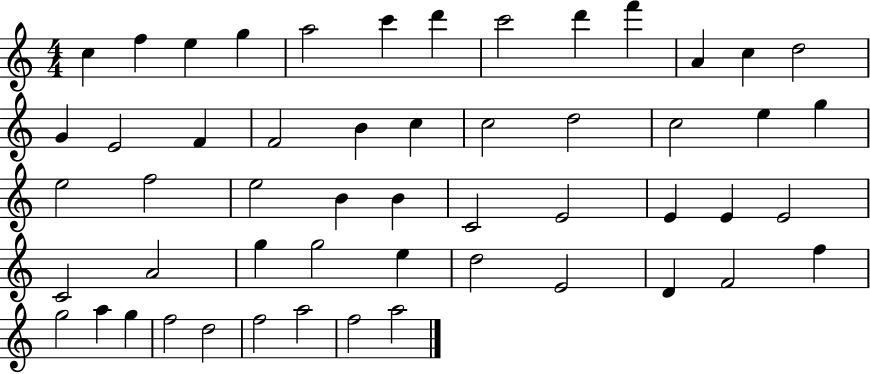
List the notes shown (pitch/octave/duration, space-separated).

C5/q F5/q E5/q G5/q A5/h C6/q D6/q C6/h D6/q F6/q A4/q C5/q D5/h G4/q E4/h F4/q F4/h B4/q C5/q C5/h D5/h C5/h E5/q G5/q E5/h F5/h E5/h B4/q B4/q C4/h E4/h E4/q E4/q E4/h C4/h A4/h G5/q G5/h E5/q D5/h E4/h D4/q F4/h F5/q G5/h A5/q G5/q F5/h D5/h F5/h A5/h F5/h A5/h